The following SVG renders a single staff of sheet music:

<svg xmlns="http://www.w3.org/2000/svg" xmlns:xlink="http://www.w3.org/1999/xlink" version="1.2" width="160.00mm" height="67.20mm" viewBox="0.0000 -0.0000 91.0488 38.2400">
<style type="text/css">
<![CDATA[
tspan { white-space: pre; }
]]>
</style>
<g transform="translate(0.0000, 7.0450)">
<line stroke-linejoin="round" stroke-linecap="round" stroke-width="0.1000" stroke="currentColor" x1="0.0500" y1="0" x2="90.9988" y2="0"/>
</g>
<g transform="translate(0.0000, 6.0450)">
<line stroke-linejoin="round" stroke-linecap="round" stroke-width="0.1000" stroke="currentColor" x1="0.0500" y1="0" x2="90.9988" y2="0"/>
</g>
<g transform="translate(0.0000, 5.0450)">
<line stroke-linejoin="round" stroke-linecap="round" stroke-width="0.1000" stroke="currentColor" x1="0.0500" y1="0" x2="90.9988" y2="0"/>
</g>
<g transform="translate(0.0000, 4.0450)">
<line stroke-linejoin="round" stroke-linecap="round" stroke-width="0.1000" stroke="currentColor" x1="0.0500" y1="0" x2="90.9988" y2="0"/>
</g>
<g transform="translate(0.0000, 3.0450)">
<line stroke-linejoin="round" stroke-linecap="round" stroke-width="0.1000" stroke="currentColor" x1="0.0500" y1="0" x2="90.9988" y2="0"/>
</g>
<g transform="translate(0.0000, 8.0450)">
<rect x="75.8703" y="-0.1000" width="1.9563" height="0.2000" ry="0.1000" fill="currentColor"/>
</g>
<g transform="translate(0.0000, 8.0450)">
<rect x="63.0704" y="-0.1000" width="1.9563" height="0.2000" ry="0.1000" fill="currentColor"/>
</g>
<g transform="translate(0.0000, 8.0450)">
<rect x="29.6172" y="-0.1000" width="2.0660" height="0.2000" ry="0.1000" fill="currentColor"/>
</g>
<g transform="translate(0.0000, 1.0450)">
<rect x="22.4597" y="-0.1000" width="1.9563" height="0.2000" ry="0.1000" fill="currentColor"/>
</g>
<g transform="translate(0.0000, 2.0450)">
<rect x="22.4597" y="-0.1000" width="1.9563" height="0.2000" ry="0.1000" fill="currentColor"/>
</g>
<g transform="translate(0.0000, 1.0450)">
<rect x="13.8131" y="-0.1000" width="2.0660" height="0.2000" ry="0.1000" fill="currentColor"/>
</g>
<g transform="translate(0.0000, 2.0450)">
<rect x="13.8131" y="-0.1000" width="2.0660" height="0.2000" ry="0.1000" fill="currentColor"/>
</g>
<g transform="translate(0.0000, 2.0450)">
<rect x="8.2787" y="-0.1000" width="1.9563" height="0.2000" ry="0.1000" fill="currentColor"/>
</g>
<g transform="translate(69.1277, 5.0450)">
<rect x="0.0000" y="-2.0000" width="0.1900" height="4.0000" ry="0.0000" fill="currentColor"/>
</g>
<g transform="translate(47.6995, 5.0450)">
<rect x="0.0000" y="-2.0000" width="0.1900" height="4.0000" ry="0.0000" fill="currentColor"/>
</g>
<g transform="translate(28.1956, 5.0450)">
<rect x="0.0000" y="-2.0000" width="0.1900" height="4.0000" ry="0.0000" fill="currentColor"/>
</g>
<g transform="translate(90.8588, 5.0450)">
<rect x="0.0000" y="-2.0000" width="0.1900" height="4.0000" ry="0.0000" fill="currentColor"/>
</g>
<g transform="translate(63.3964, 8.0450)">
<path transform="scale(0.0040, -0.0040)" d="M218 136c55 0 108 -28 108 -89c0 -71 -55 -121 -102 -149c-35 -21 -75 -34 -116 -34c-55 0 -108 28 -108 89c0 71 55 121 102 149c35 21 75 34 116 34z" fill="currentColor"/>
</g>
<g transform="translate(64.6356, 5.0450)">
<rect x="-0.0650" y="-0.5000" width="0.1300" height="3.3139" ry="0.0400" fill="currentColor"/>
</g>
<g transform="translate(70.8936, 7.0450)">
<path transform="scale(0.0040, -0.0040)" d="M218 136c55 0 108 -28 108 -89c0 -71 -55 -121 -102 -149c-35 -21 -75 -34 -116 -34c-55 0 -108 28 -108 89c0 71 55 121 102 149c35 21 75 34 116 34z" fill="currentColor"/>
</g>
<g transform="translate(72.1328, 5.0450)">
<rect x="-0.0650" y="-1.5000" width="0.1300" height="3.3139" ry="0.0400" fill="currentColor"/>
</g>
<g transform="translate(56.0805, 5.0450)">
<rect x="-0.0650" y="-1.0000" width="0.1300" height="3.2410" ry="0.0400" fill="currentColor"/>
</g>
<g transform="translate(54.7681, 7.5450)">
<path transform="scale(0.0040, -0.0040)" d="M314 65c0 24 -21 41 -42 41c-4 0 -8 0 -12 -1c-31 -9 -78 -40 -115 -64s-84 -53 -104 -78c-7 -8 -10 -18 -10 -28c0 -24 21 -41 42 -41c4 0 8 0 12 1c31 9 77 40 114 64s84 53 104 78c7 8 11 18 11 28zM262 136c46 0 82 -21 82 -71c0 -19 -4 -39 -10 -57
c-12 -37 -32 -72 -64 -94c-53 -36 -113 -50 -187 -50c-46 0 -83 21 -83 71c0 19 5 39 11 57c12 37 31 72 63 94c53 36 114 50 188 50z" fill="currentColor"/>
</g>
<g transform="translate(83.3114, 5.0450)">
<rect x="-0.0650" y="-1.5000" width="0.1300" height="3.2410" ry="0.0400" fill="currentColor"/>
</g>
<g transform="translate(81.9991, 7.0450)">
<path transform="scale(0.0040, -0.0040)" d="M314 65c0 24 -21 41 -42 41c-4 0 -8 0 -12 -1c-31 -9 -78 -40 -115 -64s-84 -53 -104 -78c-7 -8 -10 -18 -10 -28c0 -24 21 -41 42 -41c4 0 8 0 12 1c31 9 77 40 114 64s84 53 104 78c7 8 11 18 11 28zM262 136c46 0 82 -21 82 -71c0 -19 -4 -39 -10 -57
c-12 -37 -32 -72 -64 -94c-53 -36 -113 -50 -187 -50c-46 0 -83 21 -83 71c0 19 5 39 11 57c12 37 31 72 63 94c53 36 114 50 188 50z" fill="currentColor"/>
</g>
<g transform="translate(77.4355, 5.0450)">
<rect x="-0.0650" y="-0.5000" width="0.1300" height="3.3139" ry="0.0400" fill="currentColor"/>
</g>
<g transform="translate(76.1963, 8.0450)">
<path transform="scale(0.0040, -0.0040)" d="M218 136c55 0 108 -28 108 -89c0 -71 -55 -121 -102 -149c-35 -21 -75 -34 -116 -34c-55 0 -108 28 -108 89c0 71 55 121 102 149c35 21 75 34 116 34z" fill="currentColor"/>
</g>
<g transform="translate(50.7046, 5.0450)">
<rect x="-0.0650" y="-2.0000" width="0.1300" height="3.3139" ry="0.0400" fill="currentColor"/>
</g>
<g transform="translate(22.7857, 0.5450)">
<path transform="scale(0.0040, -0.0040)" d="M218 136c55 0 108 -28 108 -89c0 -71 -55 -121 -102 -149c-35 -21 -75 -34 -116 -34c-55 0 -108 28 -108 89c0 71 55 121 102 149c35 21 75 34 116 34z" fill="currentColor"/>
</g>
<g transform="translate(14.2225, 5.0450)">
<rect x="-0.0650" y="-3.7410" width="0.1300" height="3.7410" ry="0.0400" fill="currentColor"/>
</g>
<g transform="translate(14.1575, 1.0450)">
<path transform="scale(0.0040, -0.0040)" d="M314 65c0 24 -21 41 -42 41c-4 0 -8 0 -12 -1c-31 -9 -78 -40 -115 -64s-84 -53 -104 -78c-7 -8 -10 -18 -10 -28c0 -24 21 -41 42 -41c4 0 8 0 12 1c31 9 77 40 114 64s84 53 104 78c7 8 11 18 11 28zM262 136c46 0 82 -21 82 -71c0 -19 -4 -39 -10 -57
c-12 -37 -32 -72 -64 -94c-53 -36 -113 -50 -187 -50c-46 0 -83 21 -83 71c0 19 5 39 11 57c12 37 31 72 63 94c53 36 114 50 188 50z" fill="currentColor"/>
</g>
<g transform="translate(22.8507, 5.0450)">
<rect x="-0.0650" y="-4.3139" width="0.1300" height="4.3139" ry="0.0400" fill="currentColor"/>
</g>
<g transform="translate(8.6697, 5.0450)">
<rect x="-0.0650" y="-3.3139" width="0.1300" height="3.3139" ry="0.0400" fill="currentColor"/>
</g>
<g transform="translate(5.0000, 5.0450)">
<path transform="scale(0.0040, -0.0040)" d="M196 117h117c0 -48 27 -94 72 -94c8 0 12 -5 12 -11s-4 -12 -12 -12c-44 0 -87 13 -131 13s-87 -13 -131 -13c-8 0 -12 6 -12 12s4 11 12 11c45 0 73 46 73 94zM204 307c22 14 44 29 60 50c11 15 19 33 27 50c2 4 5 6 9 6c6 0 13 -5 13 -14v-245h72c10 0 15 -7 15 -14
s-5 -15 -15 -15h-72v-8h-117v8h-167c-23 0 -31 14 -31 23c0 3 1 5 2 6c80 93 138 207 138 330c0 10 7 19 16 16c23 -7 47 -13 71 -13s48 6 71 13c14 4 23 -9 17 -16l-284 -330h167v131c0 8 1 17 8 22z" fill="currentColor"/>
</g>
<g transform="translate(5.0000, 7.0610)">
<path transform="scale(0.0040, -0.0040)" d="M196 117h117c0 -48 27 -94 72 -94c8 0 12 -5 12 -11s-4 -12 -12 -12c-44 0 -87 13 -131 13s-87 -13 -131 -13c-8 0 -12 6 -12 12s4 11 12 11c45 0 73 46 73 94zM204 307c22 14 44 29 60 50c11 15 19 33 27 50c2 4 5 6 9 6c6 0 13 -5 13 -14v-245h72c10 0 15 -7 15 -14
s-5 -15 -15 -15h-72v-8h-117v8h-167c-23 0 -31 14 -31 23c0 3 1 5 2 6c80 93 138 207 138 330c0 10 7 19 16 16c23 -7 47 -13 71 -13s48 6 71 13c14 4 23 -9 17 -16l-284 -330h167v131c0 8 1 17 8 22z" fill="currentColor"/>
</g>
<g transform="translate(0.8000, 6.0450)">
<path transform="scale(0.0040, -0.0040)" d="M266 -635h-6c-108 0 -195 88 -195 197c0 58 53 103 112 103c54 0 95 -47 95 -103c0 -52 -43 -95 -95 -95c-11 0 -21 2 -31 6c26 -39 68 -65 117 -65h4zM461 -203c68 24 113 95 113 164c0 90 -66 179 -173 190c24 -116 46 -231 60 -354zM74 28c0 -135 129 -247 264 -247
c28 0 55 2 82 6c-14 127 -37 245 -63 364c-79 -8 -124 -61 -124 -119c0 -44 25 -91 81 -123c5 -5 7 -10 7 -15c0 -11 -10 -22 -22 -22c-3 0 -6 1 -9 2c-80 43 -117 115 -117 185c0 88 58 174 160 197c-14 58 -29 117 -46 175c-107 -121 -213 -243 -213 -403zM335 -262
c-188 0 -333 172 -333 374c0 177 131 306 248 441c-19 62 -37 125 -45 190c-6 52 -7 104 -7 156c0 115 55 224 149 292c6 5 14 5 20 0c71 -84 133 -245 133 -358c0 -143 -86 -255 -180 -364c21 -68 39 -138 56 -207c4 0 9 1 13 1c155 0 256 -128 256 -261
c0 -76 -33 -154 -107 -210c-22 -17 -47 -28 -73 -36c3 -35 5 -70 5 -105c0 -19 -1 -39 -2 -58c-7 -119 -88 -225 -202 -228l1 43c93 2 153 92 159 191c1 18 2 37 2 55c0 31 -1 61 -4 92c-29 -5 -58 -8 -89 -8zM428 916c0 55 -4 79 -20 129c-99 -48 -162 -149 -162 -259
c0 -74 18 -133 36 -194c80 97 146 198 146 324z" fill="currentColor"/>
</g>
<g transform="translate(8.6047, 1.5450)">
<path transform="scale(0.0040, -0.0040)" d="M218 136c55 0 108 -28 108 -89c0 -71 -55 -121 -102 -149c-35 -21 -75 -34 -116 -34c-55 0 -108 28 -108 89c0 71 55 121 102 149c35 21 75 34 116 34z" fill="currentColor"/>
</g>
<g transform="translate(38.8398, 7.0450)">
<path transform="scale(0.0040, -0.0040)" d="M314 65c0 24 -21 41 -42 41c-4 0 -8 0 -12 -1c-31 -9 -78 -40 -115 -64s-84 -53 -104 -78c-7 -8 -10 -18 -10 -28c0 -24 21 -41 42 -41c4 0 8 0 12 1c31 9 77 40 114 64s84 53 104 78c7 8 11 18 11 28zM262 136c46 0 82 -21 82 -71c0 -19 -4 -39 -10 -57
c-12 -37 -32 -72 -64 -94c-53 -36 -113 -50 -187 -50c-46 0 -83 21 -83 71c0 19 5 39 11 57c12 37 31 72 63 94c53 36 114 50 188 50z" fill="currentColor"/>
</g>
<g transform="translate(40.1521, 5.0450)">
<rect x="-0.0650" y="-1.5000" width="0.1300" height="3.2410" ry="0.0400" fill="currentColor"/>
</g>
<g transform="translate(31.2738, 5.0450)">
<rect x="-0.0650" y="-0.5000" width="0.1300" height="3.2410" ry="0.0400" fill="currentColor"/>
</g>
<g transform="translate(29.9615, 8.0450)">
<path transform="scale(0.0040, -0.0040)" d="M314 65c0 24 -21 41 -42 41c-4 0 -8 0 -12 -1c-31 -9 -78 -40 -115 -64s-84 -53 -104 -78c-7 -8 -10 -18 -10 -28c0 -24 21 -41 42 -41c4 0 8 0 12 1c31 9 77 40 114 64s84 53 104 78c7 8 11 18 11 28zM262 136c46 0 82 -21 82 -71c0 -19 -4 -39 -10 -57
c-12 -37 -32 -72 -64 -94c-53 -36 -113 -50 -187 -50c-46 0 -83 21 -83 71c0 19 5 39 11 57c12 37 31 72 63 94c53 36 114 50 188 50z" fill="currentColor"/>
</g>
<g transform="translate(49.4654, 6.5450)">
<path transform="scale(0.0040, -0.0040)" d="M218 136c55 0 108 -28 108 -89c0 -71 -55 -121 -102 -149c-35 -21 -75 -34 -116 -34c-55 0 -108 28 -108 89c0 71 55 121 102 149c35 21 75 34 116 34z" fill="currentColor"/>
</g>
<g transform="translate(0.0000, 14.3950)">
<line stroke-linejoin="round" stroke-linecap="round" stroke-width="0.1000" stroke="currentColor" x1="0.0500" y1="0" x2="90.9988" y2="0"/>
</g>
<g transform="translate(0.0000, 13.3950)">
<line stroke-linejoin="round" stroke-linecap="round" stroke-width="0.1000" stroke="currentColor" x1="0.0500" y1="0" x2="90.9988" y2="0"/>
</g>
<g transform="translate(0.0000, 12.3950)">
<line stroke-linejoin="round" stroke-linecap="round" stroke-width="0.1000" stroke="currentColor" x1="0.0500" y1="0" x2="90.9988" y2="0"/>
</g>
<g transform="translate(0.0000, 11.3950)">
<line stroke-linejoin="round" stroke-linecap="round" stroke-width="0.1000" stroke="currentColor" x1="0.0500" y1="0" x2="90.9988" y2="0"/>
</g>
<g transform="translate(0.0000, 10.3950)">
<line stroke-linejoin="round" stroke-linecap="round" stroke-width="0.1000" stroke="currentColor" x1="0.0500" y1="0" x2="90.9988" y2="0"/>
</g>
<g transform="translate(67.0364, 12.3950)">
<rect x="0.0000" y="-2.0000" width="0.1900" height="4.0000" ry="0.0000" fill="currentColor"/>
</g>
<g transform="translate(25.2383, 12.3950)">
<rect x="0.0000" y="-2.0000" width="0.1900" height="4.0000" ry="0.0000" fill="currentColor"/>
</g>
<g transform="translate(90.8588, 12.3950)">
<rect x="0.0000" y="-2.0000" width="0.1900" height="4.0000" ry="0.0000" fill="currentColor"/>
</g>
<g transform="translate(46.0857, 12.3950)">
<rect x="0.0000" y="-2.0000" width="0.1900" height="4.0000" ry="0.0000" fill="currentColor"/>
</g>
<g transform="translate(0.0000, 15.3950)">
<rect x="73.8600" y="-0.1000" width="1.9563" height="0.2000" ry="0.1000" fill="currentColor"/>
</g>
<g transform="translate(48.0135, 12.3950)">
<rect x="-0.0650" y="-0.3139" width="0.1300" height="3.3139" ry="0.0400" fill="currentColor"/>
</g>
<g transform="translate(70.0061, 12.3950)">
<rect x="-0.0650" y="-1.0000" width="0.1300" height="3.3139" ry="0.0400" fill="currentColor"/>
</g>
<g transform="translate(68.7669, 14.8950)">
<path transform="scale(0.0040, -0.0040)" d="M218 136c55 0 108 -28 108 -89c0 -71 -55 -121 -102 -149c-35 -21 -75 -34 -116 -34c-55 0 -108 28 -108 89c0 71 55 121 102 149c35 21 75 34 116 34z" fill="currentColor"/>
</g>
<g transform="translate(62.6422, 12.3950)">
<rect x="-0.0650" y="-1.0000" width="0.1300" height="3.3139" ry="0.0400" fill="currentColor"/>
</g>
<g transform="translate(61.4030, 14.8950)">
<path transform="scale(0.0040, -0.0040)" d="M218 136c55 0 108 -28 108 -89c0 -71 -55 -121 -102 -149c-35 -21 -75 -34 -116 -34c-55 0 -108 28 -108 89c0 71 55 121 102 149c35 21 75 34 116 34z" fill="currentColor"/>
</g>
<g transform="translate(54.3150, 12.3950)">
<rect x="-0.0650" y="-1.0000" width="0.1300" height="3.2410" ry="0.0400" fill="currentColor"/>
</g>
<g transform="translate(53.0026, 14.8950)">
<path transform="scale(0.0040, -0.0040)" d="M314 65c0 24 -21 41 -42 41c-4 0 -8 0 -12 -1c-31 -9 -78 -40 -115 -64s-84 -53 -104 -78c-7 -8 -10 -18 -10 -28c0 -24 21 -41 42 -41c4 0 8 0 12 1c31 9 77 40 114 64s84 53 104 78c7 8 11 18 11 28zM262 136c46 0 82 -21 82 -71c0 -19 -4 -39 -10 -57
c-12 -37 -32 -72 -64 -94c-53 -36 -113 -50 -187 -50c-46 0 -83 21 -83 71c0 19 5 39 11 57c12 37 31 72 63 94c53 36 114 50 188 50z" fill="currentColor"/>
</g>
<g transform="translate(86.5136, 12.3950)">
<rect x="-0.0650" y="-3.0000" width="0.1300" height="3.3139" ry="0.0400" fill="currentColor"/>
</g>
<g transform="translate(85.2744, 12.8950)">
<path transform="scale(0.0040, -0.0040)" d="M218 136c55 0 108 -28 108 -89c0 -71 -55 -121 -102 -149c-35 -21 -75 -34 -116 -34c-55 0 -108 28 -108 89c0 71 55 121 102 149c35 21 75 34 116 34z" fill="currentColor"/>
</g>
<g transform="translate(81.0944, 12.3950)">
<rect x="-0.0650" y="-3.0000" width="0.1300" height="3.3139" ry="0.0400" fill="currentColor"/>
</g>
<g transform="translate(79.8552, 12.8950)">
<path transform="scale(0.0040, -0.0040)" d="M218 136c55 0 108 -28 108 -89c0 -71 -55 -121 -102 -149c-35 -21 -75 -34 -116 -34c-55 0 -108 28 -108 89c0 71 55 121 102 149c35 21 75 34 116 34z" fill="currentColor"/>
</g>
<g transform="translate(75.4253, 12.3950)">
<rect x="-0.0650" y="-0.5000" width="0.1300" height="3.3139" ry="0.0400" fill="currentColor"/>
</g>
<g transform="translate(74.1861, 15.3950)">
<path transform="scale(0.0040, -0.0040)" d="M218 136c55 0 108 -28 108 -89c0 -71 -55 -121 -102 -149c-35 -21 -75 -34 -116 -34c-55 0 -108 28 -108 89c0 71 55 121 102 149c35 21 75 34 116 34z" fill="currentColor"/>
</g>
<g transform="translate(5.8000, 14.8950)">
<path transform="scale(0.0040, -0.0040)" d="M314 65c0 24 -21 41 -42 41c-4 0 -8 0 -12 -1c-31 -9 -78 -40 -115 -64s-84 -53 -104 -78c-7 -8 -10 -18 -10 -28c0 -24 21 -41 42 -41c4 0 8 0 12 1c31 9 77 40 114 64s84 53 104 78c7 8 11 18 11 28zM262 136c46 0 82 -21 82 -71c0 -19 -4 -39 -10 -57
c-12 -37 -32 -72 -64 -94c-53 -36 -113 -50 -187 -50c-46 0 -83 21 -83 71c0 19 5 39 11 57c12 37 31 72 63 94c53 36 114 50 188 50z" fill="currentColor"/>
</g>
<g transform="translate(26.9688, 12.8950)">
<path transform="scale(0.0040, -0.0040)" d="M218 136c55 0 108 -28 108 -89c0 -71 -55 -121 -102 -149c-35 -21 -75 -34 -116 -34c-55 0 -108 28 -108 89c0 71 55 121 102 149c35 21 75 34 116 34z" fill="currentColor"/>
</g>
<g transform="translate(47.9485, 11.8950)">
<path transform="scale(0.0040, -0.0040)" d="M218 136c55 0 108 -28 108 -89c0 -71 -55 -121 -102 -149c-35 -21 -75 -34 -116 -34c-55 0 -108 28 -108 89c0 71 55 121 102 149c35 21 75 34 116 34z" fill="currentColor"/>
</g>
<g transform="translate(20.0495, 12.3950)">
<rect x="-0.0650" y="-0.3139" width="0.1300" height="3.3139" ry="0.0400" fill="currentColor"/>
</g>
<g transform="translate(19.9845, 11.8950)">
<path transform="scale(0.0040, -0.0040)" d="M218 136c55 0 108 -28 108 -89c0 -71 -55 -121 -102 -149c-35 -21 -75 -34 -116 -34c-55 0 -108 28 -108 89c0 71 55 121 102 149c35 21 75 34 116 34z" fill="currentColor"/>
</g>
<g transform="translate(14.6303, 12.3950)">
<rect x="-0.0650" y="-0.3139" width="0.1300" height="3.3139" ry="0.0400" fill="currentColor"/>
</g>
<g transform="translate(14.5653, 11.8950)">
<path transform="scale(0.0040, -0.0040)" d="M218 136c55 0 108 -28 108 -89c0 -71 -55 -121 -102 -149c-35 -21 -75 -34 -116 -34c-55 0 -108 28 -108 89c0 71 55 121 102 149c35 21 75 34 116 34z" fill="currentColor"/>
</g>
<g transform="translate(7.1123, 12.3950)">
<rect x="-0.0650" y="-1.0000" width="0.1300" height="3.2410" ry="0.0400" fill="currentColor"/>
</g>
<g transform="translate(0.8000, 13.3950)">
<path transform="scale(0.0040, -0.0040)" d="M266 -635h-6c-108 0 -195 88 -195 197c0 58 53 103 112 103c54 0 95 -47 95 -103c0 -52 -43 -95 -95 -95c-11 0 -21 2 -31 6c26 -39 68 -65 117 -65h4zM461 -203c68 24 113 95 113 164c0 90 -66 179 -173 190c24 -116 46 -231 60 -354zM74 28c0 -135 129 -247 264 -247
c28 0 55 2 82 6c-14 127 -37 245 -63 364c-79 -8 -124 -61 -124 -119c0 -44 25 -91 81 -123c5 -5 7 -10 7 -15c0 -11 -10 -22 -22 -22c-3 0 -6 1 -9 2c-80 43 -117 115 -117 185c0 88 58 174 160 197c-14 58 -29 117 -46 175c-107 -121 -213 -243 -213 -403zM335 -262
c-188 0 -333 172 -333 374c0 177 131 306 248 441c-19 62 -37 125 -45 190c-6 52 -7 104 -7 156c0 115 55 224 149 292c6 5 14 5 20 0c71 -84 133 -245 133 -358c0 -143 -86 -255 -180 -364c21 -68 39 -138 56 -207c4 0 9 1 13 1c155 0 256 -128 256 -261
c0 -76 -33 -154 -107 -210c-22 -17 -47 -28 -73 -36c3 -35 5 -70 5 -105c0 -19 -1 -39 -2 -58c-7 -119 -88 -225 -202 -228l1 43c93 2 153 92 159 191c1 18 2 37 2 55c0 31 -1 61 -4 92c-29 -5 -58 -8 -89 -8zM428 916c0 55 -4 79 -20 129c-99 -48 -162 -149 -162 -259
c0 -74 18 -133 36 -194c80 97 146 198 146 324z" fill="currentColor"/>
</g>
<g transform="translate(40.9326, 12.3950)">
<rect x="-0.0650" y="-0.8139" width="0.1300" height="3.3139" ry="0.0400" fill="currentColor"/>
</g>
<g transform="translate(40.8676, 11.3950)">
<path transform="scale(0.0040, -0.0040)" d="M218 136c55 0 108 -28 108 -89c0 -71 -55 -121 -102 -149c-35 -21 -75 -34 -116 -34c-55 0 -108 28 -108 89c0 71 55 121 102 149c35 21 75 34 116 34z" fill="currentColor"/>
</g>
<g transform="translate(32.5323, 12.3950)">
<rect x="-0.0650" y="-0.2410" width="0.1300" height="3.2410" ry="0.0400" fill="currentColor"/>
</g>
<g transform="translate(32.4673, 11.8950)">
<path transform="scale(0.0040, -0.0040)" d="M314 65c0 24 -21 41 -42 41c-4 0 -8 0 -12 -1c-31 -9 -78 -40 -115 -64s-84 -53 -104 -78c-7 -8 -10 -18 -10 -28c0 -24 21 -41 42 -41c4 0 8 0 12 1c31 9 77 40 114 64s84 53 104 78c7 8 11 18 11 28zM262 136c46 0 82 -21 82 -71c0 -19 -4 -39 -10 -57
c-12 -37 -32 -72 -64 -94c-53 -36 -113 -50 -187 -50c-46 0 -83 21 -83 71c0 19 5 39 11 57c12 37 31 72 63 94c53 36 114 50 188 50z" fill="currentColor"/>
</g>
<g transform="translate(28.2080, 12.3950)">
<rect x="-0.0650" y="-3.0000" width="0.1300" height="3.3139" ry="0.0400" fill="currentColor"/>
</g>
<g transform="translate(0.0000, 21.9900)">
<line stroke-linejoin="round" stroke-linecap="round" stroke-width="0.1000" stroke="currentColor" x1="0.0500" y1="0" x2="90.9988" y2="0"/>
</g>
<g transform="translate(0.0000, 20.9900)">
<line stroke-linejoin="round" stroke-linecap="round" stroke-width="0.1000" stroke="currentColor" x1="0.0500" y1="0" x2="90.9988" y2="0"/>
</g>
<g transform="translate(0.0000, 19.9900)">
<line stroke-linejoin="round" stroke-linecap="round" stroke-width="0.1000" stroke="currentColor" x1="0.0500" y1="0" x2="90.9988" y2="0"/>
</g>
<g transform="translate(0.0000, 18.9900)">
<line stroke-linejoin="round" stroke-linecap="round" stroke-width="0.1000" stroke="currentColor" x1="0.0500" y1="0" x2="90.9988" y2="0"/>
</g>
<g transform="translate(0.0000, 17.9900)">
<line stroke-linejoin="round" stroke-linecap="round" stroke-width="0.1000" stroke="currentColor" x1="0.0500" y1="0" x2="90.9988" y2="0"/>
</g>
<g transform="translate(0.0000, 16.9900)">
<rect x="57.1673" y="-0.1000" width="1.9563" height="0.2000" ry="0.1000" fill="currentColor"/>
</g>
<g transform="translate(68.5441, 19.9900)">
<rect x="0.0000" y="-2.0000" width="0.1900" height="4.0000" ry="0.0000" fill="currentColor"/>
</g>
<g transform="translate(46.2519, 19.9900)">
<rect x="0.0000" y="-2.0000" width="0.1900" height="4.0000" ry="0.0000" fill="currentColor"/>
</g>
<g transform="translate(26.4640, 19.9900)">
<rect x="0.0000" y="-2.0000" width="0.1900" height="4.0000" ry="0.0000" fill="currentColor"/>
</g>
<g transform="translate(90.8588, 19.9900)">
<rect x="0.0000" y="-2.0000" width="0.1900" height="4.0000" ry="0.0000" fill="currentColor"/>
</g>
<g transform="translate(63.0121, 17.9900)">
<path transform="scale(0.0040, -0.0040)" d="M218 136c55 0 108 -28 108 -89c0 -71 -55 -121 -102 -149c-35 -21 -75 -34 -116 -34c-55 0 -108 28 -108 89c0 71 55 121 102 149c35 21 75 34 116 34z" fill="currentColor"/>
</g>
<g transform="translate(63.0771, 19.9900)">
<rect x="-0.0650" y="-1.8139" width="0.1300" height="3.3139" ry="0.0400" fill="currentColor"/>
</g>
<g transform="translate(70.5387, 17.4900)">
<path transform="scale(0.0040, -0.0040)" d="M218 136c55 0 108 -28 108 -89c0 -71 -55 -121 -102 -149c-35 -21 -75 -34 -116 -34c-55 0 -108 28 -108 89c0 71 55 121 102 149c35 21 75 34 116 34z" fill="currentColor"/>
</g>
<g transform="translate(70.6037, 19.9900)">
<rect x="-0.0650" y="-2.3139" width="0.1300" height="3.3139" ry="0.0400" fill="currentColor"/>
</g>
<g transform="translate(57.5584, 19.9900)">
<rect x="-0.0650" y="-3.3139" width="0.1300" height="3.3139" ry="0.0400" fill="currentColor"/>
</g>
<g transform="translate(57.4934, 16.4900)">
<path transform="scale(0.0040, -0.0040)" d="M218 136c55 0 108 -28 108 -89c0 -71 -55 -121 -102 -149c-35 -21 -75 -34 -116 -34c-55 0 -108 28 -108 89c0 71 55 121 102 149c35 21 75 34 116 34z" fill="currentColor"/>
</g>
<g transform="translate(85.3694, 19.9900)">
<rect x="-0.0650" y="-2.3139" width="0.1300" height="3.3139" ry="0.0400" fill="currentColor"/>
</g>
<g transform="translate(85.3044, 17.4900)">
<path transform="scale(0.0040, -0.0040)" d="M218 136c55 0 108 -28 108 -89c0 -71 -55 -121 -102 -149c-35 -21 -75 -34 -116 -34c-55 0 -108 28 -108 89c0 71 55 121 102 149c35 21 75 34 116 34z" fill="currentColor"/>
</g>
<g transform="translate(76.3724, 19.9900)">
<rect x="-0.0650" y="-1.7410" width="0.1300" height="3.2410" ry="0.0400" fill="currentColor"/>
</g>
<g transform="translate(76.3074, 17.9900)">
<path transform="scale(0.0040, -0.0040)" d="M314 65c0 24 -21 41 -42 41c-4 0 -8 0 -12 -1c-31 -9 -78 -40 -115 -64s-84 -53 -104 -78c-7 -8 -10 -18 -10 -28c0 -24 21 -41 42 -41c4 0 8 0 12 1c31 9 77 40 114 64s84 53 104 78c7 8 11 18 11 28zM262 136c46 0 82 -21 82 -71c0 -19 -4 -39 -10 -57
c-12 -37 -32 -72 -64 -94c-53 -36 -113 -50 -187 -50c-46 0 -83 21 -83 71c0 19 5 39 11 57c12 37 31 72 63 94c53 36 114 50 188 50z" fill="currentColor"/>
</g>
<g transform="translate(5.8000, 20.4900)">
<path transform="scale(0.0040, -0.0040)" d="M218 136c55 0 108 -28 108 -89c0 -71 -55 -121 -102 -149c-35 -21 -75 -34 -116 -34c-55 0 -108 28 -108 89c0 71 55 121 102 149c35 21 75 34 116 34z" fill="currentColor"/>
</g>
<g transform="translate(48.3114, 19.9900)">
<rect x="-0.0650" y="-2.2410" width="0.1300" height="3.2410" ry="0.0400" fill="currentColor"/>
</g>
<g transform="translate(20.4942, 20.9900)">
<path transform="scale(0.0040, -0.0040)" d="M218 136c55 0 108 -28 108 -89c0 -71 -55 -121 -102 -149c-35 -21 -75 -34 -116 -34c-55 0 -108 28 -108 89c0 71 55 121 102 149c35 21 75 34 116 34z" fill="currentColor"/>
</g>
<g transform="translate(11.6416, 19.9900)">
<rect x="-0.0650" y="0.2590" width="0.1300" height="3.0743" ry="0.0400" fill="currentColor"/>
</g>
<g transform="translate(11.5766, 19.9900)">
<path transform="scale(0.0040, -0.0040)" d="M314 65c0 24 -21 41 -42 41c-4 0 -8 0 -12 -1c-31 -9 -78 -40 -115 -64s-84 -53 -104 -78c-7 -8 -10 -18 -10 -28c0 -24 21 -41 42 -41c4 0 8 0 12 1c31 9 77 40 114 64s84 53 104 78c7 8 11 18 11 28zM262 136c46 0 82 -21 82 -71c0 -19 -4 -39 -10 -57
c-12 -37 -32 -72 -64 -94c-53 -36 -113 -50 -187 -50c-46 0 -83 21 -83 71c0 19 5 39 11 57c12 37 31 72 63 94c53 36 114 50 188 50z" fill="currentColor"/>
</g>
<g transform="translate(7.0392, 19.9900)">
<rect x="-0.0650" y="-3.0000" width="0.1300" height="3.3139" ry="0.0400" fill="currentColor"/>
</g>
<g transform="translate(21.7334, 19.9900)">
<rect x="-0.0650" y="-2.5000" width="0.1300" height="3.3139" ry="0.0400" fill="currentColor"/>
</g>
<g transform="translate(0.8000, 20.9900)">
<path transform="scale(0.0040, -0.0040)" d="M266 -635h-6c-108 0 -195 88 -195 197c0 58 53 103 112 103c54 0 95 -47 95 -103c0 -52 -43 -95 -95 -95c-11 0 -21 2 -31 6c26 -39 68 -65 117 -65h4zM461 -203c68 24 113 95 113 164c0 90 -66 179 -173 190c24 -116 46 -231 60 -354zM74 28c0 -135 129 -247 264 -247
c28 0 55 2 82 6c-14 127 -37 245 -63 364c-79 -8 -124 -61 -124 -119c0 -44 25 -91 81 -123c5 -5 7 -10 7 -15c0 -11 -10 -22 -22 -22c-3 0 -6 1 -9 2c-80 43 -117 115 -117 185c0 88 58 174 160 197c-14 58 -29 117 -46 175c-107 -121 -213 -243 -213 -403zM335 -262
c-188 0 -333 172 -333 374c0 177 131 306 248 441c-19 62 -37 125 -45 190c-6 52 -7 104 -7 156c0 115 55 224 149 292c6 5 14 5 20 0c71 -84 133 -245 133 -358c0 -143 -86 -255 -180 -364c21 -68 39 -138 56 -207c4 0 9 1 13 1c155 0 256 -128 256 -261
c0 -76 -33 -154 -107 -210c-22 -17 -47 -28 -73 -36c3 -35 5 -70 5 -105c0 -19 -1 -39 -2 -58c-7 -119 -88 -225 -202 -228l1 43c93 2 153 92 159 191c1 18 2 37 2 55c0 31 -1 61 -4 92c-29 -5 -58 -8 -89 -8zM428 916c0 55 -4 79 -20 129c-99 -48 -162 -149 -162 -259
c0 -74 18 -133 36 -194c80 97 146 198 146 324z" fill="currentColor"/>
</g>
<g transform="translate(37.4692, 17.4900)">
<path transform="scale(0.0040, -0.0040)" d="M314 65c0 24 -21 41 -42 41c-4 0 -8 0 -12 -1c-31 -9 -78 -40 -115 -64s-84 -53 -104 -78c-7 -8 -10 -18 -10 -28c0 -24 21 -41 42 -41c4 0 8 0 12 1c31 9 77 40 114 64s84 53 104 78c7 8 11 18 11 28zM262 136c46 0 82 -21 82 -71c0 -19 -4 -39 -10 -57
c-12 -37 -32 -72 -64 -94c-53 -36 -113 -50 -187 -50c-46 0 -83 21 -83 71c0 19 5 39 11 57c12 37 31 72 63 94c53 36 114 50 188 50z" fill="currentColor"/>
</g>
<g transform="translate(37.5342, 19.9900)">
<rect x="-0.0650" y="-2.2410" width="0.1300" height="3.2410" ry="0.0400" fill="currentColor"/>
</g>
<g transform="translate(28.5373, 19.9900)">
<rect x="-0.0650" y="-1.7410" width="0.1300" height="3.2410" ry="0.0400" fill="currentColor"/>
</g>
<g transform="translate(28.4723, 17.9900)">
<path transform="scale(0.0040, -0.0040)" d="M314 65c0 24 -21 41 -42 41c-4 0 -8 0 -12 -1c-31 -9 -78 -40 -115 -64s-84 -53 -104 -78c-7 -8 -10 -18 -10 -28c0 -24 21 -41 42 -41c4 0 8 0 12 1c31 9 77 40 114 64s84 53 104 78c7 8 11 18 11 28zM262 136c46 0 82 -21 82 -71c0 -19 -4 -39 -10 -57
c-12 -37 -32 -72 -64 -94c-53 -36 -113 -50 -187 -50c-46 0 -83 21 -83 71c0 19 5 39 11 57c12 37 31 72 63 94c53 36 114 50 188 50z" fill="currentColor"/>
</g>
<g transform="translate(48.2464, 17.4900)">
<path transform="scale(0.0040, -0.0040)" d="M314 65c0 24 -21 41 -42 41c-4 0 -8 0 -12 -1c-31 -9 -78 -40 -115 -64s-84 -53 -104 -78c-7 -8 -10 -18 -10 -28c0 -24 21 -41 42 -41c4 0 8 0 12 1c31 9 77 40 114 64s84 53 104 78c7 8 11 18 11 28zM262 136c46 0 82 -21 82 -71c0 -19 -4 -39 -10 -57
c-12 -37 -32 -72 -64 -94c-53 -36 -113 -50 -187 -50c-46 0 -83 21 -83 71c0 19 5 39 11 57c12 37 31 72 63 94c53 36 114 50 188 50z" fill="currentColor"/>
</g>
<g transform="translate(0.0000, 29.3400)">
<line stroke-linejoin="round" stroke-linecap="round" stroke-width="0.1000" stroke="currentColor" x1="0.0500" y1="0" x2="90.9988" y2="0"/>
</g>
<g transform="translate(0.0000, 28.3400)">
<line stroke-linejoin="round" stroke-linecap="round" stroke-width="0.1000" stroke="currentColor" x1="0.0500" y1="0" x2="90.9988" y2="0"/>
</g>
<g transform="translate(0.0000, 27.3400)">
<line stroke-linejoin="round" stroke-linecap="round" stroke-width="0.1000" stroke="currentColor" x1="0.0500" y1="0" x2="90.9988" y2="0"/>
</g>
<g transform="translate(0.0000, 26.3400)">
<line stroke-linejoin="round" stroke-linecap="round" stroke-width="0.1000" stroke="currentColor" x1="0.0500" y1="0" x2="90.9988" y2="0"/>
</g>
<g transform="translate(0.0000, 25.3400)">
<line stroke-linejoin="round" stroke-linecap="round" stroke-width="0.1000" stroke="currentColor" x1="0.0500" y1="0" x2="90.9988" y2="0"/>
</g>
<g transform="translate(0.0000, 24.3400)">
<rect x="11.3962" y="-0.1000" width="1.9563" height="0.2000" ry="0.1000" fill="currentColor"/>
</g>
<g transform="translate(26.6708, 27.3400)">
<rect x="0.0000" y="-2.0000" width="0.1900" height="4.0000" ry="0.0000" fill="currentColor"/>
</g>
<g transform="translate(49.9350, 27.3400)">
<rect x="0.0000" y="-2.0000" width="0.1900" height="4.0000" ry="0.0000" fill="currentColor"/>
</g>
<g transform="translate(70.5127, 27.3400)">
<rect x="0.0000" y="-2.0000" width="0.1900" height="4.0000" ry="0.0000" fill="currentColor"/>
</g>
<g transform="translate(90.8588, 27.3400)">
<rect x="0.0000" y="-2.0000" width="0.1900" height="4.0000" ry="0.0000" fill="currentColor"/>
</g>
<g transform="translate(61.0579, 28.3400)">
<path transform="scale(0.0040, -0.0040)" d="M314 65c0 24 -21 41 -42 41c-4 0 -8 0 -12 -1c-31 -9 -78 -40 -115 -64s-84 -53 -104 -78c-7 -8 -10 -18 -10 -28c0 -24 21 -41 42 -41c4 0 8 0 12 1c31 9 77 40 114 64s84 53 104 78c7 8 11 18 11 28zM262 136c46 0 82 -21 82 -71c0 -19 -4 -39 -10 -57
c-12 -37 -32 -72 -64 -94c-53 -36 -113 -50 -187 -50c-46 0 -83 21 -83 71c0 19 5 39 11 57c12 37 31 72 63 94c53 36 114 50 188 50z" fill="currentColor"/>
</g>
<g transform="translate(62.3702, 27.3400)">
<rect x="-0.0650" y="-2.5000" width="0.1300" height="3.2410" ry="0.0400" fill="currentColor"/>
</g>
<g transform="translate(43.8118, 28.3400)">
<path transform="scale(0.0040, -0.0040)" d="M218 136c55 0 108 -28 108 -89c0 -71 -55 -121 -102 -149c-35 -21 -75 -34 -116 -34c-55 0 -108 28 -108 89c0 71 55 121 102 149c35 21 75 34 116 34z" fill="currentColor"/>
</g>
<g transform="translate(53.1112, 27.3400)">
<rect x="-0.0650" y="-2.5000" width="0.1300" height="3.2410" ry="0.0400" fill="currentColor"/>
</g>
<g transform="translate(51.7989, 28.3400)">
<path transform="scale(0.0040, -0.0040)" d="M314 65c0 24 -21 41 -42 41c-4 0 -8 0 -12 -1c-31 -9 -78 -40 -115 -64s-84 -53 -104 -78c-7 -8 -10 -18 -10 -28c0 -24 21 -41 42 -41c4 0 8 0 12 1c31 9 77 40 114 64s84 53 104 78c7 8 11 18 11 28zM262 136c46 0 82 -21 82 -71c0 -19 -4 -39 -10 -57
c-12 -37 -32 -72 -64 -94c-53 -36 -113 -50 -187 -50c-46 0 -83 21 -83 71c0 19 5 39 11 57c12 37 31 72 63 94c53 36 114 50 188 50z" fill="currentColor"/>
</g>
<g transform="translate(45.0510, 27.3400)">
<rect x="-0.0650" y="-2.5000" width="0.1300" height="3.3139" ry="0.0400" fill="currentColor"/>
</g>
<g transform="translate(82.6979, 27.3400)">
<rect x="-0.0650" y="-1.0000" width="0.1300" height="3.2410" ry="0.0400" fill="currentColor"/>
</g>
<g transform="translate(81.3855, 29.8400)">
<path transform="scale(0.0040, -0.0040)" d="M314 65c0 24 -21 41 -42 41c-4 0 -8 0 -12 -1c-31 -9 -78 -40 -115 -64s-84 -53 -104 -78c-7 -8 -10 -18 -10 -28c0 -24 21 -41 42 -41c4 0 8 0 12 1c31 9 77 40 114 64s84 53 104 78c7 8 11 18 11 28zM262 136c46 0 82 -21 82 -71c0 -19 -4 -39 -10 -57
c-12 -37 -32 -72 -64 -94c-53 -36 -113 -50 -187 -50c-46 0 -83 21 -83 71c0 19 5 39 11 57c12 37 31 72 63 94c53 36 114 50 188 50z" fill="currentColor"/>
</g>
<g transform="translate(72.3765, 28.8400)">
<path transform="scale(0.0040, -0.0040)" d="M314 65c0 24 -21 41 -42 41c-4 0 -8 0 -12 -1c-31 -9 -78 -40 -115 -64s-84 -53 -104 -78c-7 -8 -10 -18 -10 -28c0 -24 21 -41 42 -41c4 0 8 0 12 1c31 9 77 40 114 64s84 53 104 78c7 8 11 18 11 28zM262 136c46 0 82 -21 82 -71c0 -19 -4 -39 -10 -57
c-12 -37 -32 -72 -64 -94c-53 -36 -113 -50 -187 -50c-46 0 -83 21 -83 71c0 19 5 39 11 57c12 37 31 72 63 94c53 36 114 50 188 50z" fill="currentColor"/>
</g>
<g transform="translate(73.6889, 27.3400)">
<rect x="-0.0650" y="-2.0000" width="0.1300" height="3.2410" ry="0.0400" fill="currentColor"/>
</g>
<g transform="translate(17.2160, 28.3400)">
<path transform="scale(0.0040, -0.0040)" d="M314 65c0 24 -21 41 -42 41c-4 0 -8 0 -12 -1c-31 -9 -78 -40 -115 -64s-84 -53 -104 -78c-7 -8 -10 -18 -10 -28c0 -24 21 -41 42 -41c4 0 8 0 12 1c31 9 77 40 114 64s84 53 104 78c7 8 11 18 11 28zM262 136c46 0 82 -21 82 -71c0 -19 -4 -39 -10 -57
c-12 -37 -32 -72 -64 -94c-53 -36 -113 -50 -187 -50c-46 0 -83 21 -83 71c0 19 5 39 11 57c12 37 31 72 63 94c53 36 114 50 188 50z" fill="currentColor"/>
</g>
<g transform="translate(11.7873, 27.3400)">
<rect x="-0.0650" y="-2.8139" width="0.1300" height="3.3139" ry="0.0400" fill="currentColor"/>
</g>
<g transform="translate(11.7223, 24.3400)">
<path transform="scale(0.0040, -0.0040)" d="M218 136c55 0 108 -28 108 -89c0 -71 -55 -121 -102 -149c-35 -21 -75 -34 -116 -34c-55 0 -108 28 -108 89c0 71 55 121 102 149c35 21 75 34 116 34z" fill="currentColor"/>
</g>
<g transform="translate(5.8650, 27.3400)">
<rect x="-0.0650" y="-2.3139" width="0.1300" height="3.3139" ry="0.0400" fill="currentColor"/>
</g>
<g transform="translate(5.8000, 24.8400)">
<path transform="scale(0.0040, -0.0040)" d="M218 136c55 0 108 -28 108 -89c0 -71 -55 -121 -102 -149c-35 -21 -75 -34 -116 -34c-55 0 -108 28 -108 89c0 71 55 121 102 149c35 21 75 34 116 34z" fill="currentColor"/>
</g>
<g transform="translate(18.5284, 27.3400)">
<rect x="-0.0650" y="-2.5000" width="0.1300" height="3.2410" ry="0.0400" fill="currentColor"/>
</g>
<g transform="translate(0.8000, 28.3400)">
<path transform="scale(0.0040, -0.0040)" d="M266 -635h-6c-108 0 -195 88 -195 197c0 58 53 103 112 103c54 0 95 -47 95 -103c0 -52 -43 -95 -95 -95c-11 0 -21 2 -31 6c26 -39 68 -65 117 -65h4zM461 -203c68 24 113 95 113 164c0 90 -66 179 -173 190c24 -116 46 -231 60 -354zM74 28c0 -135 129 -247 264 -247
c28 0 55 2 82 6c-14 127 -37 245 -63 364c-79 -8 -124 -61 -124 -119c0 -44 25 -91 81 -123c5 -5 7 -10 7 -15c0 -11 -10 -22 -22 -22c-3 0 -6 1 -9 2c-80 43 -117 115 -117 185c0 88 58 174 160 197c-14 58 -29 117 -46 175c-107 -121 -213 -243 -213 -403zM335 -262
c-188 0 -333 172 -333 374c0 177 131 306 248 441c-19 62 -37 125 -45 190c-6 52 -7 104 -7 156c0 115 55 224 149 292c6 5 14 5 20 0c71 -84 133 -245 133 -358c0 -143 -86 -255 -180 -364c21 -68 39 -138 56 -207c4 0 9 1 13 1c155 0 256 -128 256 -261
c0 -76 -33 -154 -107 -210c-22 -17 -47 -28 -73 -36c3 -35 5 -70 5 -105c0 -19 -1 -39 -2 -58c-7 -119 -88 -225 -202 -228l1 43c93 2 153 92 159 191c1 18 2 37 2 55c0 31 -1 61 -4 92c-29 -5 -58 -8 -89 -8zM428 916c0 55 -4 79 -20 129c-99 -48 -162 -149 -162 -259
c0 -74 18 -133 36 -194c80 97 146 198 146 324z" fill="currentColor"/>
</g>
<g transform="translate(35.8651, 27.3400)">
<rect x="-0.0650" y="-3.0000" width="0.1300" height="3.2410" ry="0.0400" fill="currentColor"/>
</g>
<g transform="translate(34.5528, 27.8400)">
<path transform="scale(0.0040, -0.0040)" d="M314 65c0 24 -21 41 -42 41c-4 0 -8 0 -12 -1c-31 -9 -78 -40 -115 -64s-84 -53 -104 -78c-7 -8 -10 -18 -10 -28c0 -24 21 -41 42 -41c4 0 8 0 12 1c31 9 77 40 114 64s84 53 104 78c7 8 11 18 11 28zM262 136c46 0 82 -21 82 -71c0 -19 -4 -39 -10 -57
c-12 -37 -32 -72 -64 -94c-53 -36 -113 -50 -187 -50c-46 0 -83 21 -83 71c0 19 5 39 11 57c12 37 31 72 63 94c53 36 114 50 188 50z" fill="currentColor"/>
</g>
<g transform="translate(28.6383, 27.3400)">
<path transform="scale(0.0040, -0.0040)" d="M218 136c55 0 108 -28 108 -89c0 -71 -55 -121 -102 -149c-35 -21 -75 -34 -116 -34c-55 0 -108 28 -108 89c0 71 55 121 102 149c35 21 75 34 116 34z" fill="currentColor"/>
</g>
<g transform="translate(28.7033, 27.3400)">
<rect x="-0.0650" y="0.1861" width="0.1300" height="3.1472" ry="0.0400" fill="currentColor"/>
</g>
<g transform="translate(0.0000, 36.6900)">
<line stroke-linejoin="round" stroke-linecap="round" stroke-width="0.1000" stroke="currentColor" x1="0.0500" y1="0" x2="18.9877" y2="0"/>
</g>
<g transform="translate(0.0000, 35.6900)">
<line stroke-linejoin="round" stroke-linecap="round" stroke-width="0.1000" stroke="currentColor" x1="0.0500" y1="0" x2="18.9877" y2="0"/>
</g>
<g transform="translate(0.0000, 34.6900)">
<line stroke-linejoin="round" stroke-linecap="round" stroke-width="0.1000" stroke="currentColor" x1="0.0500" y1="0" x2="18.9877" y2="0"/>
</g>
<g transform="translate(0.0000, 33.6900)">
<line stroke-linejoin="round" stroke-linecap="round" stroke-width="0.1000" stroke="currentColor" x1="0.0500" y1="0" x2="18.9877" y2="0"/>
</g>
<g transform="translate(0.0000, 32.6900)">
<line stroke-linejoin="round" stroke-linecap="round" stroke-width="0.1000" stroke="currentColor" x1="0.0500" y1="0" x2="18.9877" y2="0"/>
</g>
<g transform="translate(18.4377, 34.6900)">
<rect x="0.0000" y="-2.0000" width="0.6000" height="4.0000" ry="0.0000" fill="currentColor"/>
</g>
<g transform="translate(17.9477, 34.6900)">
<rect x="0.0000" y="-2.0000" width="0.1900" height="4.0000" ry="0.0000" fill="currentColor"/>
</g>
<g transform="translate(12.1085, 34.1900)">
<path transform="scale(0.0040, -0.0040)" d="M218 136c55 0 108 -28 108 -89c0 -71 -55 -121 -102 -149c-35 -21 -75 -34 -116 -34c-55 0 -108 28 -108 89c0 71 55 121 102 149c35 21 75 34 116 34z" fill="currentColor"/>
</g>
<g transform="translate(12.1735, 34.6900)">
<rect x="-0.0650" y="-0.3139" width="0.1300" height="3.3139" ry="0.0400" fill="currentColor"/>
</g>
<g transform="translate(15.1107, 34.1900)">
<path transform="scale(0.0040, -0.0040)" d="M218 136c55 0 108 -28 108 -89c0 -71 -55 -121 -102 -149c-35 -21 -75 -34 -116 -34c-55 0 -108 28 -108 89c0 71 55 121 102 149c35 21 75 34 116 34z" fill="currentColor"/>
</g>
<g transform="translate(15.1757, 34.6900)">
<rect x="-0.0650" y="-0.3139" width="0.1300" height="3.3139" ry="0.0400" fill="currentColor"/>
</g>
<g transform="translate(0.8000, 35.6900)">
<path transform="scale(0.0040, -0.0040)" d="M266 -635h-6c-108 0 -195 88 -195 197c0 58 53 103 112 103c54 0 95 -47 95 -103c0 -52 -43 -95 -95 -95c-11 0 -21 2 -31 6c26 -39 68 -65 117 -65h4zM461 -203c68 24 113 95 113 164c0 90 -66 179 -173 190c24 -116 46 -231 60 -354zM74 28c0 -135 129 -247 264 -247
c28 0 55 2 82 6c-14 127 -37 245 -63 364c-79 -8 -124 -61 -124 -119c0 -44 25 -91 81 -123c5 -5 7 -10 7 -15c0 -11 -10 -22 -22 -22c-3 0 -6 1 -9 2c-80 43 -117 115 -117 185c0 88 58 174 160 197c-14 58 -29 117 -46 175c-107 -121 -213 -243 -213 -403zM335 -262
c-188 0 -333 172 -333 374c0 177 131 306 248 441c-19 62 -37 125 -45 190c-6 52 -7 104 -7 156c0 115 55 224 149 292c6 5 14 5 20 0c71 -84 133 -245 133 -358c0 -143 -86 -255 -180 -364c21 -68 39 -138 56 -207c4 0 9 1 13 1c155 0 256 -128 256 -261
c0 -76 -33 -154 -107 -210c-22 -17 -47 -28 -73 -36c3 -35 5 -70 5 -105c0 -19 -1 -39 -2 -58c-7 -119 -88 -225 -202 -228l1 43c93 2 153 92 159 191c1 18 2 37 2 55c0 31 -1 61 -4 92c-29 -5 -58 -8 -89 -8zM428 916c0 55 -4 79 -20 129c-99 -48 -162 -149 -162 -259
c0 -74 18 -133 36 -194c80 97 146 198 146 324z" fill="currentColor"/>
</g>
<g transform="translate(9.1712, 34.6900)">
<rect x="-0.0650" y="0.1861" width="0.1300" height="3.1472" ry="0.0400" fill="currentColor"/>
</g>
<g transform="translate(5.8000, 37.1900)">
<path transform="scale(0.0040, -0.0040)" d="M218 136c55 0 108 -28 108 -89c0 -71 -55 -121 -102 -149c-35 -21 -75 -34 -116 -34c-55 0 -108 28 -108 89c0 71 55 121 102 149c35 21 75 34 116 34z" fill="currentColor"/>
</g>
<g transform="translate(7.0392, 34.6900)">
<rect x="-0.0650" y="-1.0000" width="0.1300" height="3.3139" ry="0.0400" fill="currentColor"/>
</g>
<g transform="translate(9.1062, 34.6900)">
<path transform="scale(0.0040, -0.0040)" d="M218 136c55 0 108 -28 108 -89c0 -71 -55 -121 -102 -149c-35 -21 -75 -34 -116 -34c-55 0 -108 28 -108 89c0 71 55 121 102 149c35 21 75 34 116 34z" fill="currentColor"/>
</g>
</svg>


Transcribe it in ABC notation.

X:1
T:
M:4/4
L:1/8
K:C
b2 c'4 d'2 | C4 E4 | F2 D4 C2 | E2 C2 E4 |
D4 c2 c2 | A2 c4 d2 | c2 D4 D2 | D2 C2 A2 A2 |
A2 B4 G2 | f4 g4 | g4 b2 f2 | g2 f4 g2 |
g2 a2 G4 | B2 A4 G2 | G4 G4 | F4 D4 |
D2 B2 c2 c2 |]